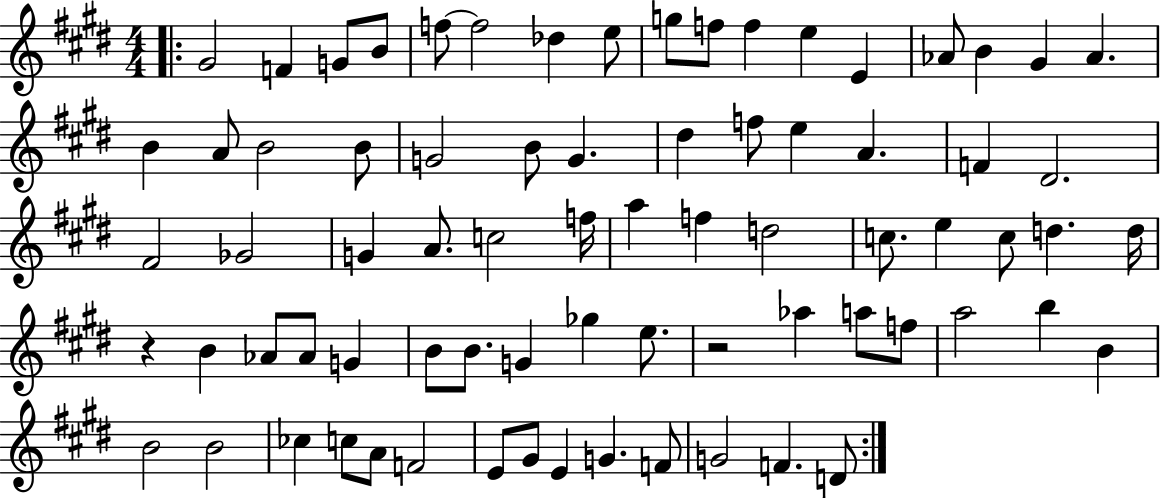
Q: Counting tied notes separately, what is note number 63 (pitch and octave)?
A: C5